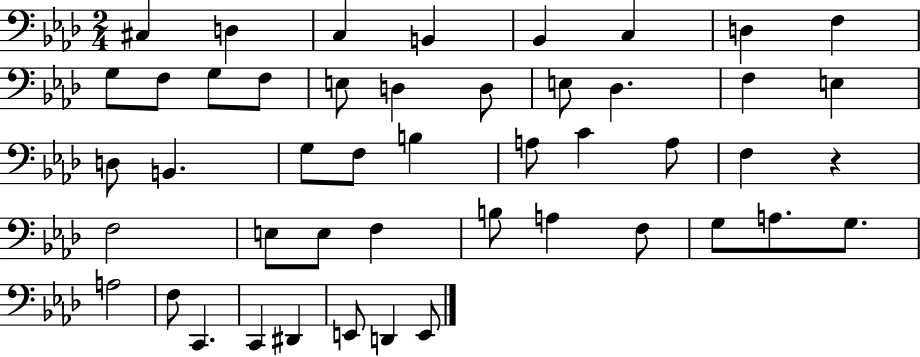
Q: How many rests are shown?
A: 1